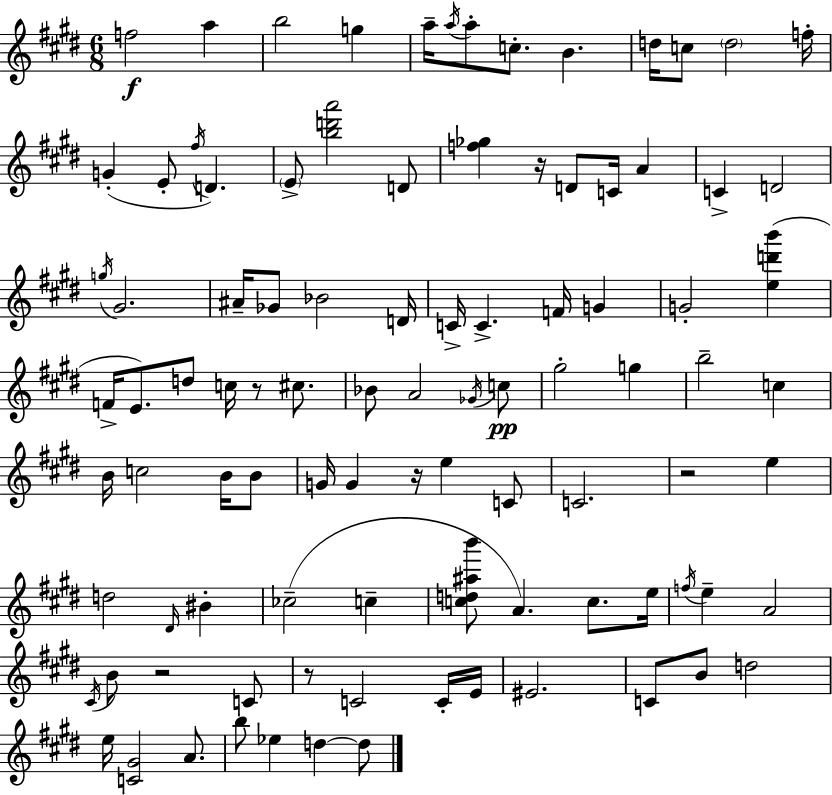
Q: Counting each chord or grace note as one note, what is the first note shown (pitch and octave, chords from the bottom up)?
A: F5